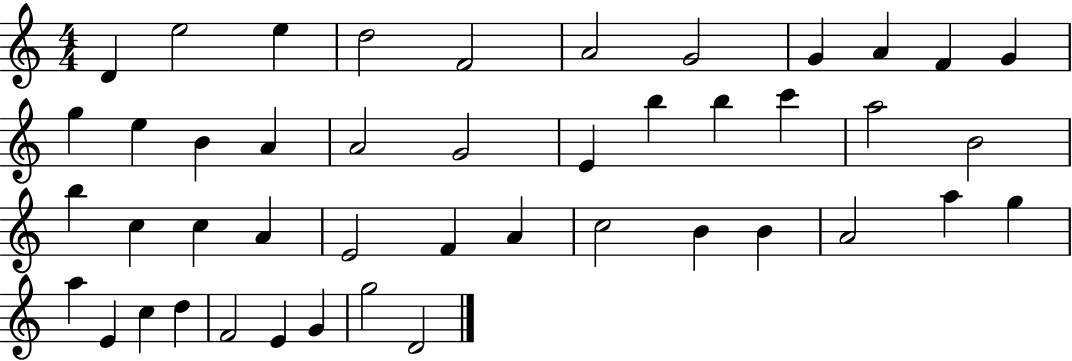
{
  \clef treble
  \numericTimeSignature
  \time 4/4
  \key c \major
  d'4 e''2 e''4 | d''2 f'2 | a'2 g'2 | g'4 a'4 f'4 g'4 | \break g''4 e''4 b'4 a'4 | a'2 g'2 | e'4 b''4 b''4 c'''4 | a''2 b'2 | \break b''4 c''4 c''4 a'4 | e'2 f'4 a'4 | c''2 b'4 b'4 | a'2 a''4 g''4 | \break a''4 e'4 c''4 d''4 | f'2 e'4 g'4 | g''2 d'2 | \bar "|."
}